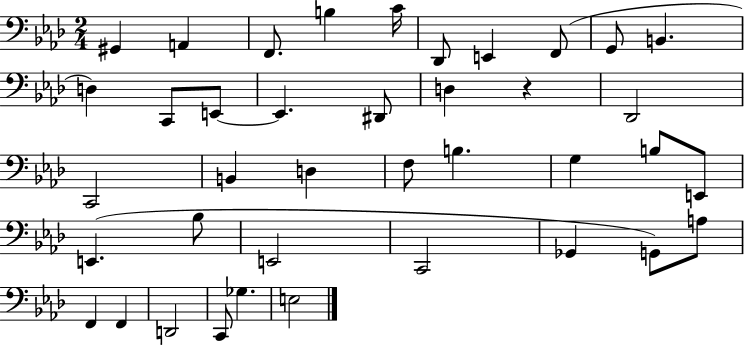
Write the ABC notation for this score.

X:1
T:
M:2/4
L:1/8
K:Ab clef=bass
^G,,2 =A,,2 | F,,3/2 =B,2 C/2 | D,, =E,,2 (F,, | G,, =B,,3 |
=D,2) C,, =E,,- | =E,,3 ^D,, | =D,2 z2 | D,,4 |
C,,4 | =B,,2 =D,2 | F, =B,3 | G,2 =B, =E,, |
(=E,,3 B, | =E,,4 | C,,4 | _G,,2 =G,,) =A, |
F,,2 F,,2 | =D,,4 | C,, _G,3 | =E,4 |]